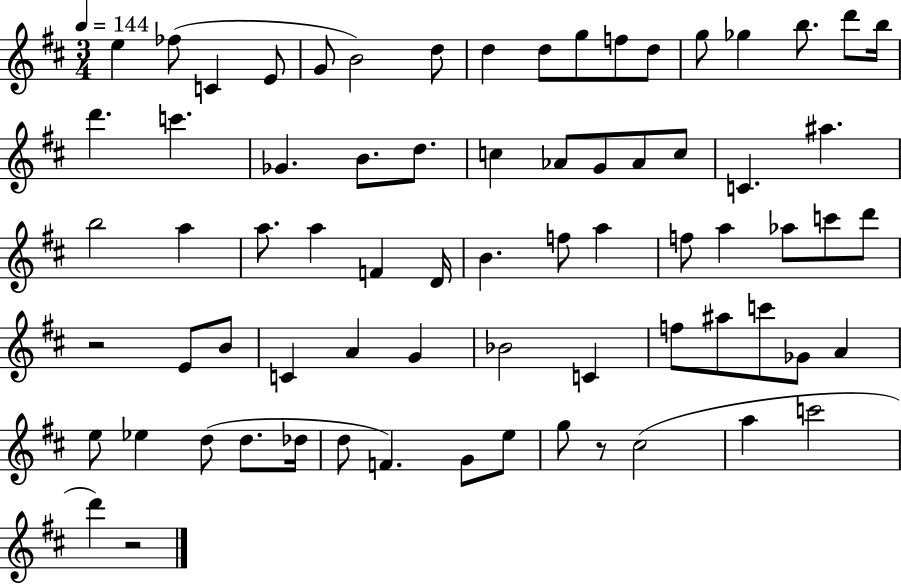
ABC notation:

X:1
T:
M:3/4
L:1/8
Q:1/4=144
K:D
e2 (_f =C2 E | G B4) d | d2 d g =f d | g _g2 b3/2 d' b/2 |
d'3 =c'3 | _G3 B3/2 d3/2 | =c2 _A G _A =c | =C3 ^a3 |
b4 a2 | a3/2 a2 =F2 D/2 | B3 =f a2 | =f a2 _a =c' d' |
z4 E B | =C2 A2 G2 | _B4 =C2 | =f ^a =c' _G =A2 |
e _e2 (d d3/2 _d/2 | d =F3) G e | g z (c4 | a2 =c'4 |
d'2) z4 |]